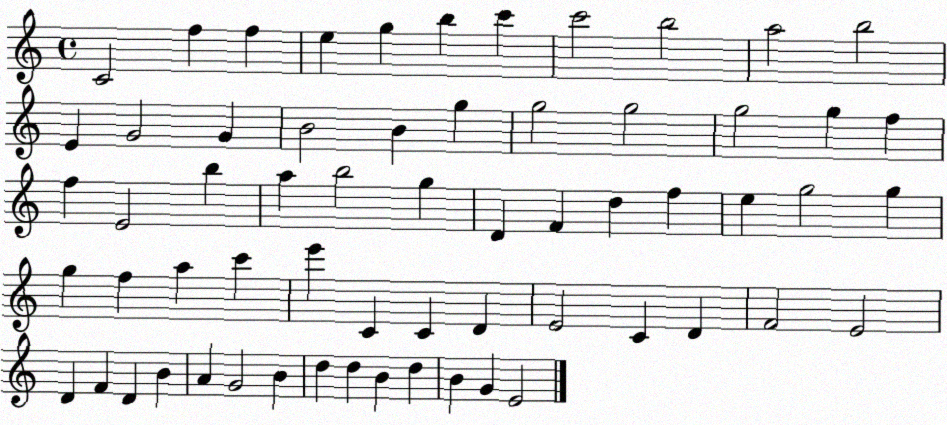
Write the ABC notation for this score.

X:1
T:
M:C
L:1/8
K:C
C4 f2 f2 | e2 g2 b2 c'2 | c'4 b4 | a4 b4 |
E2 G4 G2 | B4 B2 g2 | g4 g4 | g4 g2 f2 |
f2 E4 b2 | a2 b4 g2 | D2 F2 d2 f2 | e2 g4 g2 |
g2 f2 a2 c'2 | e'2 C2 C2 D2 | E4 C2 D2 | F4 E4 |
D2 F2 D2 B2 | A2 G4 B2 | d2 d2 B2 d2 | B2 G2 E4 |]